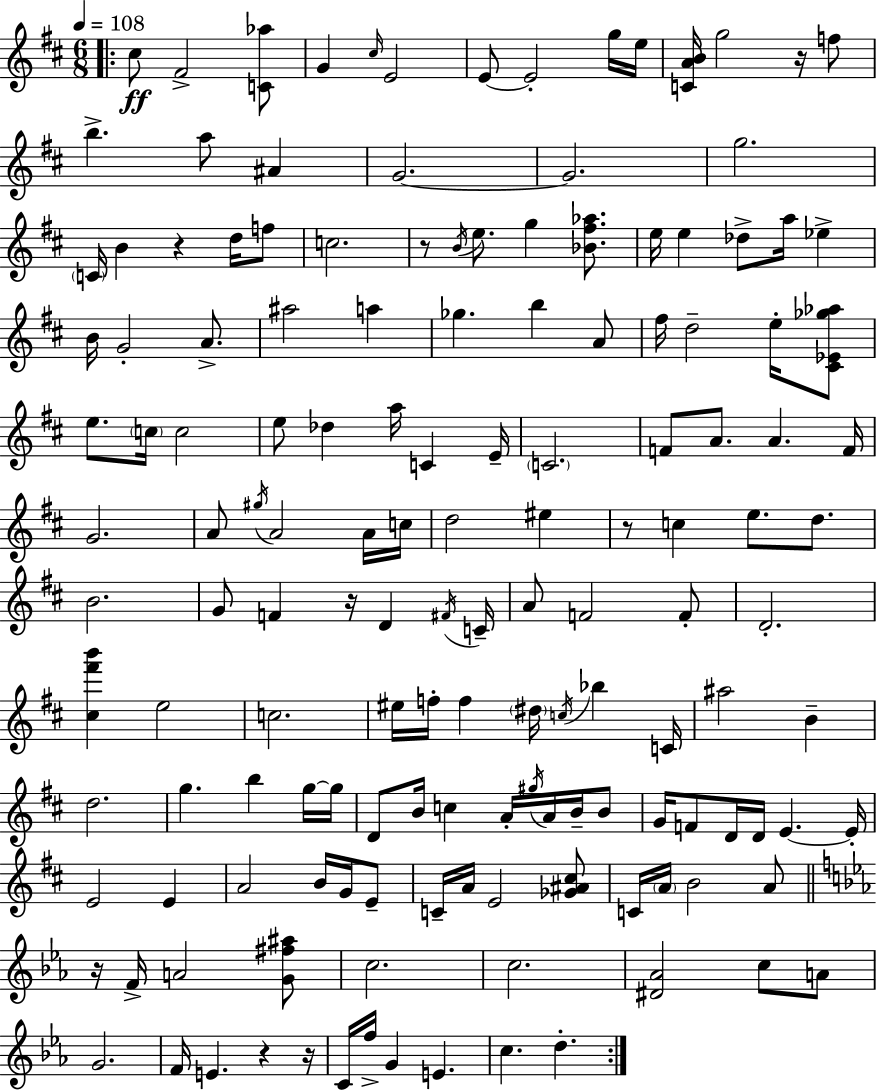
{
  \clef treble
  \numericTimeSignature
  \time 6/8
  \key d \major
  \tempo 4 = 108
  \repeat volta 2 { \bar ".|:" cis''8\ff fis'2-> <c' aes''>8 | g'4 \grace { cis''16 } e'2 | e'8~ e'2-. g''16 e''16 | <c' a' b'>16 g''2 r16 f''8 | \break b''4.-> a''8 ais'4 | g'2.~ | g'2. | g''2. | \break \parenthesize c'16 b'4 r4 d''16 f''8 | c''2. | r8 \acciaccatura { b'16 } e''8. g''4 <bes' fis'' aes''>8. | e''16 e''4 des''8-> a''16 ees''4-> | \break b'16 g'2-. a'8.-> | ais''2 a''4 | ges''4. b''4 a'8 | fis''16 d''2-- e''16-. <cis' ees' ges'' aes''>8 | \break e''8. \parenthesize c''16 c''2 | e''8 des''4 a''16 c'4 e'16-- | \parenthesize c'2. | f'8 a'8. a'4. f'16 | \break g'2. | a'8 \acciaccatura { gis''16 } a'2 a'16 c''16 | d''2 eis''4 | r8 c''4 e''8. d''8. | \break b'2. | g'8 f'4 r16 d'4 \acciaccatura { fis'16 } c'16-- | a'8 f'2 f'8-. | d'2.-. | \break <cis'' fis''' b'''>4 e''2 | c''2. | eis''16 f''16-. f''4 \parenthesize dis''16 \acciaccatura { c''16 } bes''4 c'16 | ais''2 b'4-- | \break d''2. | g''4. b''4 g''16~ g''16 | d'8 b'16 c''4 a'16-. \acciaccatura { gis''16 } a'16 b'16-- b'8 | g'16 f'8 d'16 d'16 e'4.~ e'16-. | \break e'2 e'4 | a'2 b'16 g'16 e'8-- | c'16-- a'16 e'2 <ges' ais' cis''>8 | c'16 \parenthesize a'16 b'2 a'8 | \break \bar "||" \break \key ees \major r16 f'16-> a'2 <g' fis'' ais''>8 | c''2. | c''2. | <dis' aes'>2 c''8 a'8 | \break g'2. | f'16 e'4. r4 r16 | c'16 f''16-> g'4 e'4. | c''4. d''4.-. | \break }
}